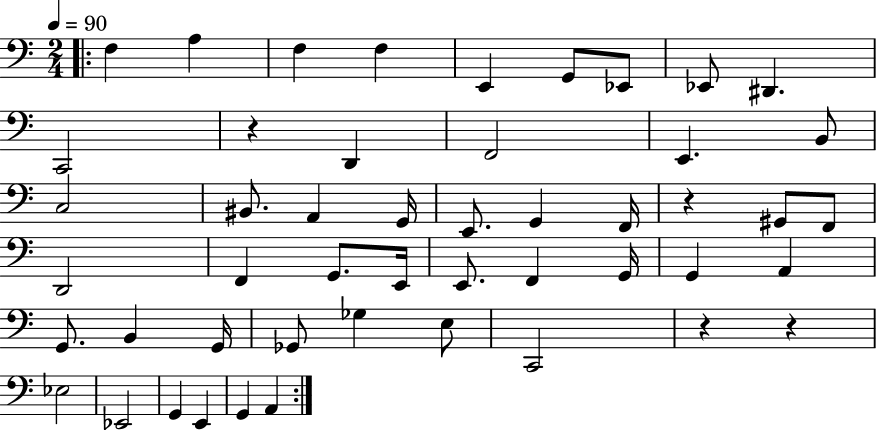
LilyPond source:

{
  \clef bass
  \numericTimeSignature
  \time 2/4
  \key c \major
  \tempo 4 = 90
  \repeat volta 2 { \bar ".|:" f4 a4 | f4 f4 | e,4 g,8 ees,8 | ees,8 dis,4. | \break c,2 | r4 d,4 | f,2 | e,4. b,8 | \break c2 | bis,8. a,4 g,16 | e,8. g,4 f,16 | r4 gis,8 f,8 | \break d,2 | f,4 g,8. e,16 | e,8. f,4 g,16 | g,4 a,4 | \break g,8. b,4 g,16 | ges,8 ges4 e8 | c,2 | r4 r4 | \break ees2 | ees,2 | g,4 e,4 | g,4 a,4 | \break }
}